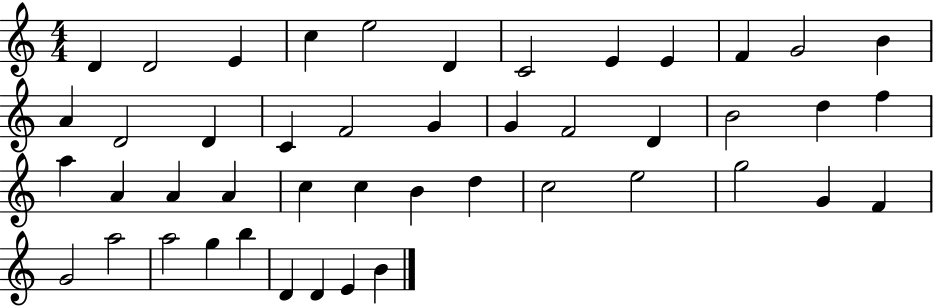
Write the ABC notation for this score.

X:1
T:
M:4/4
L:1/8
K:C
D2 D4 E2 | c2 e4 D2 | C4 E2 E2 | F2 G4 B2 |
A2 D4 D2 | C2 F4 G2 | G2 F4 D2 | B4 d2 f2 |
a2 A2 A2 A2 | c2 c2 B2 d2 | c4 e4 | g4 G2 F2 |
G4 a4 | a4 g2 b2 | D2 D2 E2 B2 |]